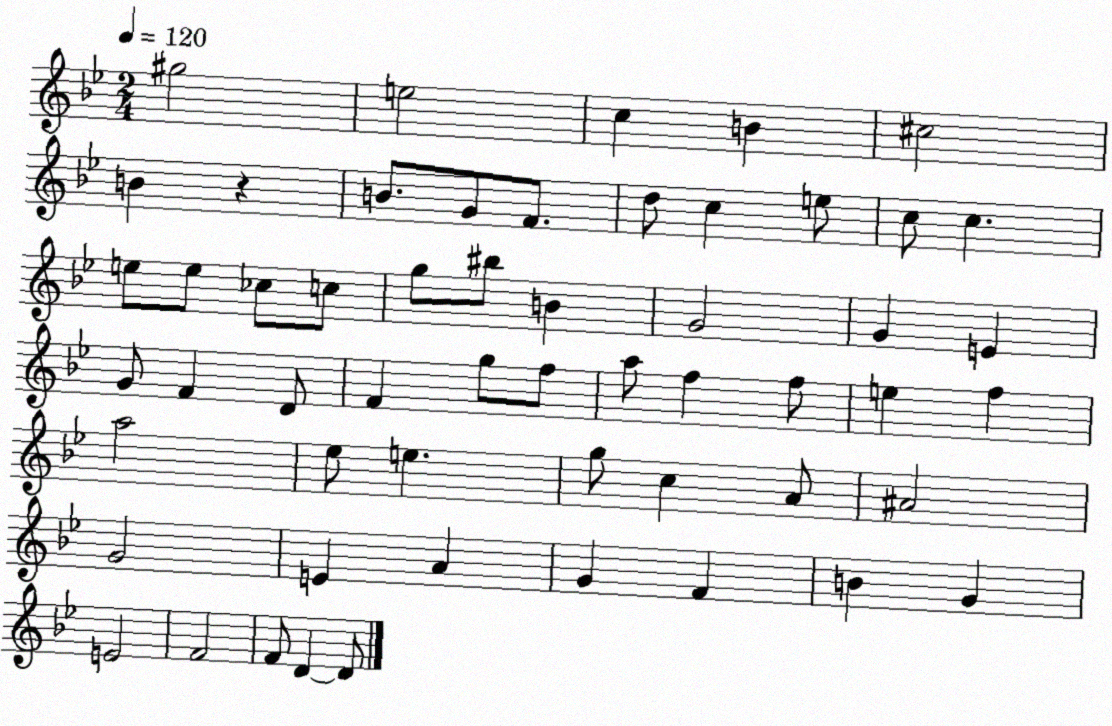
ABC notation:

X:1
T:
M:2/4
L:1/8
Q:1/4=120
K:Bb
^g4 | =e4 | c2 =B2 | ^c4 |
=B2 z2 | =B3/2 G F3/2 | d c2 =e | c c3 |
=e =e _c =c | g ^b =B2 | G4 | G2 =E2 |
G F2 D | F2 g f | a f2 f | =e2 f2 |
a4 | e =e3 | g c2 A | ^A4 |
G4 | =E2 A2 | G2 F2 | =B2 G2 |
=E4 | F4 | F D2- D |]